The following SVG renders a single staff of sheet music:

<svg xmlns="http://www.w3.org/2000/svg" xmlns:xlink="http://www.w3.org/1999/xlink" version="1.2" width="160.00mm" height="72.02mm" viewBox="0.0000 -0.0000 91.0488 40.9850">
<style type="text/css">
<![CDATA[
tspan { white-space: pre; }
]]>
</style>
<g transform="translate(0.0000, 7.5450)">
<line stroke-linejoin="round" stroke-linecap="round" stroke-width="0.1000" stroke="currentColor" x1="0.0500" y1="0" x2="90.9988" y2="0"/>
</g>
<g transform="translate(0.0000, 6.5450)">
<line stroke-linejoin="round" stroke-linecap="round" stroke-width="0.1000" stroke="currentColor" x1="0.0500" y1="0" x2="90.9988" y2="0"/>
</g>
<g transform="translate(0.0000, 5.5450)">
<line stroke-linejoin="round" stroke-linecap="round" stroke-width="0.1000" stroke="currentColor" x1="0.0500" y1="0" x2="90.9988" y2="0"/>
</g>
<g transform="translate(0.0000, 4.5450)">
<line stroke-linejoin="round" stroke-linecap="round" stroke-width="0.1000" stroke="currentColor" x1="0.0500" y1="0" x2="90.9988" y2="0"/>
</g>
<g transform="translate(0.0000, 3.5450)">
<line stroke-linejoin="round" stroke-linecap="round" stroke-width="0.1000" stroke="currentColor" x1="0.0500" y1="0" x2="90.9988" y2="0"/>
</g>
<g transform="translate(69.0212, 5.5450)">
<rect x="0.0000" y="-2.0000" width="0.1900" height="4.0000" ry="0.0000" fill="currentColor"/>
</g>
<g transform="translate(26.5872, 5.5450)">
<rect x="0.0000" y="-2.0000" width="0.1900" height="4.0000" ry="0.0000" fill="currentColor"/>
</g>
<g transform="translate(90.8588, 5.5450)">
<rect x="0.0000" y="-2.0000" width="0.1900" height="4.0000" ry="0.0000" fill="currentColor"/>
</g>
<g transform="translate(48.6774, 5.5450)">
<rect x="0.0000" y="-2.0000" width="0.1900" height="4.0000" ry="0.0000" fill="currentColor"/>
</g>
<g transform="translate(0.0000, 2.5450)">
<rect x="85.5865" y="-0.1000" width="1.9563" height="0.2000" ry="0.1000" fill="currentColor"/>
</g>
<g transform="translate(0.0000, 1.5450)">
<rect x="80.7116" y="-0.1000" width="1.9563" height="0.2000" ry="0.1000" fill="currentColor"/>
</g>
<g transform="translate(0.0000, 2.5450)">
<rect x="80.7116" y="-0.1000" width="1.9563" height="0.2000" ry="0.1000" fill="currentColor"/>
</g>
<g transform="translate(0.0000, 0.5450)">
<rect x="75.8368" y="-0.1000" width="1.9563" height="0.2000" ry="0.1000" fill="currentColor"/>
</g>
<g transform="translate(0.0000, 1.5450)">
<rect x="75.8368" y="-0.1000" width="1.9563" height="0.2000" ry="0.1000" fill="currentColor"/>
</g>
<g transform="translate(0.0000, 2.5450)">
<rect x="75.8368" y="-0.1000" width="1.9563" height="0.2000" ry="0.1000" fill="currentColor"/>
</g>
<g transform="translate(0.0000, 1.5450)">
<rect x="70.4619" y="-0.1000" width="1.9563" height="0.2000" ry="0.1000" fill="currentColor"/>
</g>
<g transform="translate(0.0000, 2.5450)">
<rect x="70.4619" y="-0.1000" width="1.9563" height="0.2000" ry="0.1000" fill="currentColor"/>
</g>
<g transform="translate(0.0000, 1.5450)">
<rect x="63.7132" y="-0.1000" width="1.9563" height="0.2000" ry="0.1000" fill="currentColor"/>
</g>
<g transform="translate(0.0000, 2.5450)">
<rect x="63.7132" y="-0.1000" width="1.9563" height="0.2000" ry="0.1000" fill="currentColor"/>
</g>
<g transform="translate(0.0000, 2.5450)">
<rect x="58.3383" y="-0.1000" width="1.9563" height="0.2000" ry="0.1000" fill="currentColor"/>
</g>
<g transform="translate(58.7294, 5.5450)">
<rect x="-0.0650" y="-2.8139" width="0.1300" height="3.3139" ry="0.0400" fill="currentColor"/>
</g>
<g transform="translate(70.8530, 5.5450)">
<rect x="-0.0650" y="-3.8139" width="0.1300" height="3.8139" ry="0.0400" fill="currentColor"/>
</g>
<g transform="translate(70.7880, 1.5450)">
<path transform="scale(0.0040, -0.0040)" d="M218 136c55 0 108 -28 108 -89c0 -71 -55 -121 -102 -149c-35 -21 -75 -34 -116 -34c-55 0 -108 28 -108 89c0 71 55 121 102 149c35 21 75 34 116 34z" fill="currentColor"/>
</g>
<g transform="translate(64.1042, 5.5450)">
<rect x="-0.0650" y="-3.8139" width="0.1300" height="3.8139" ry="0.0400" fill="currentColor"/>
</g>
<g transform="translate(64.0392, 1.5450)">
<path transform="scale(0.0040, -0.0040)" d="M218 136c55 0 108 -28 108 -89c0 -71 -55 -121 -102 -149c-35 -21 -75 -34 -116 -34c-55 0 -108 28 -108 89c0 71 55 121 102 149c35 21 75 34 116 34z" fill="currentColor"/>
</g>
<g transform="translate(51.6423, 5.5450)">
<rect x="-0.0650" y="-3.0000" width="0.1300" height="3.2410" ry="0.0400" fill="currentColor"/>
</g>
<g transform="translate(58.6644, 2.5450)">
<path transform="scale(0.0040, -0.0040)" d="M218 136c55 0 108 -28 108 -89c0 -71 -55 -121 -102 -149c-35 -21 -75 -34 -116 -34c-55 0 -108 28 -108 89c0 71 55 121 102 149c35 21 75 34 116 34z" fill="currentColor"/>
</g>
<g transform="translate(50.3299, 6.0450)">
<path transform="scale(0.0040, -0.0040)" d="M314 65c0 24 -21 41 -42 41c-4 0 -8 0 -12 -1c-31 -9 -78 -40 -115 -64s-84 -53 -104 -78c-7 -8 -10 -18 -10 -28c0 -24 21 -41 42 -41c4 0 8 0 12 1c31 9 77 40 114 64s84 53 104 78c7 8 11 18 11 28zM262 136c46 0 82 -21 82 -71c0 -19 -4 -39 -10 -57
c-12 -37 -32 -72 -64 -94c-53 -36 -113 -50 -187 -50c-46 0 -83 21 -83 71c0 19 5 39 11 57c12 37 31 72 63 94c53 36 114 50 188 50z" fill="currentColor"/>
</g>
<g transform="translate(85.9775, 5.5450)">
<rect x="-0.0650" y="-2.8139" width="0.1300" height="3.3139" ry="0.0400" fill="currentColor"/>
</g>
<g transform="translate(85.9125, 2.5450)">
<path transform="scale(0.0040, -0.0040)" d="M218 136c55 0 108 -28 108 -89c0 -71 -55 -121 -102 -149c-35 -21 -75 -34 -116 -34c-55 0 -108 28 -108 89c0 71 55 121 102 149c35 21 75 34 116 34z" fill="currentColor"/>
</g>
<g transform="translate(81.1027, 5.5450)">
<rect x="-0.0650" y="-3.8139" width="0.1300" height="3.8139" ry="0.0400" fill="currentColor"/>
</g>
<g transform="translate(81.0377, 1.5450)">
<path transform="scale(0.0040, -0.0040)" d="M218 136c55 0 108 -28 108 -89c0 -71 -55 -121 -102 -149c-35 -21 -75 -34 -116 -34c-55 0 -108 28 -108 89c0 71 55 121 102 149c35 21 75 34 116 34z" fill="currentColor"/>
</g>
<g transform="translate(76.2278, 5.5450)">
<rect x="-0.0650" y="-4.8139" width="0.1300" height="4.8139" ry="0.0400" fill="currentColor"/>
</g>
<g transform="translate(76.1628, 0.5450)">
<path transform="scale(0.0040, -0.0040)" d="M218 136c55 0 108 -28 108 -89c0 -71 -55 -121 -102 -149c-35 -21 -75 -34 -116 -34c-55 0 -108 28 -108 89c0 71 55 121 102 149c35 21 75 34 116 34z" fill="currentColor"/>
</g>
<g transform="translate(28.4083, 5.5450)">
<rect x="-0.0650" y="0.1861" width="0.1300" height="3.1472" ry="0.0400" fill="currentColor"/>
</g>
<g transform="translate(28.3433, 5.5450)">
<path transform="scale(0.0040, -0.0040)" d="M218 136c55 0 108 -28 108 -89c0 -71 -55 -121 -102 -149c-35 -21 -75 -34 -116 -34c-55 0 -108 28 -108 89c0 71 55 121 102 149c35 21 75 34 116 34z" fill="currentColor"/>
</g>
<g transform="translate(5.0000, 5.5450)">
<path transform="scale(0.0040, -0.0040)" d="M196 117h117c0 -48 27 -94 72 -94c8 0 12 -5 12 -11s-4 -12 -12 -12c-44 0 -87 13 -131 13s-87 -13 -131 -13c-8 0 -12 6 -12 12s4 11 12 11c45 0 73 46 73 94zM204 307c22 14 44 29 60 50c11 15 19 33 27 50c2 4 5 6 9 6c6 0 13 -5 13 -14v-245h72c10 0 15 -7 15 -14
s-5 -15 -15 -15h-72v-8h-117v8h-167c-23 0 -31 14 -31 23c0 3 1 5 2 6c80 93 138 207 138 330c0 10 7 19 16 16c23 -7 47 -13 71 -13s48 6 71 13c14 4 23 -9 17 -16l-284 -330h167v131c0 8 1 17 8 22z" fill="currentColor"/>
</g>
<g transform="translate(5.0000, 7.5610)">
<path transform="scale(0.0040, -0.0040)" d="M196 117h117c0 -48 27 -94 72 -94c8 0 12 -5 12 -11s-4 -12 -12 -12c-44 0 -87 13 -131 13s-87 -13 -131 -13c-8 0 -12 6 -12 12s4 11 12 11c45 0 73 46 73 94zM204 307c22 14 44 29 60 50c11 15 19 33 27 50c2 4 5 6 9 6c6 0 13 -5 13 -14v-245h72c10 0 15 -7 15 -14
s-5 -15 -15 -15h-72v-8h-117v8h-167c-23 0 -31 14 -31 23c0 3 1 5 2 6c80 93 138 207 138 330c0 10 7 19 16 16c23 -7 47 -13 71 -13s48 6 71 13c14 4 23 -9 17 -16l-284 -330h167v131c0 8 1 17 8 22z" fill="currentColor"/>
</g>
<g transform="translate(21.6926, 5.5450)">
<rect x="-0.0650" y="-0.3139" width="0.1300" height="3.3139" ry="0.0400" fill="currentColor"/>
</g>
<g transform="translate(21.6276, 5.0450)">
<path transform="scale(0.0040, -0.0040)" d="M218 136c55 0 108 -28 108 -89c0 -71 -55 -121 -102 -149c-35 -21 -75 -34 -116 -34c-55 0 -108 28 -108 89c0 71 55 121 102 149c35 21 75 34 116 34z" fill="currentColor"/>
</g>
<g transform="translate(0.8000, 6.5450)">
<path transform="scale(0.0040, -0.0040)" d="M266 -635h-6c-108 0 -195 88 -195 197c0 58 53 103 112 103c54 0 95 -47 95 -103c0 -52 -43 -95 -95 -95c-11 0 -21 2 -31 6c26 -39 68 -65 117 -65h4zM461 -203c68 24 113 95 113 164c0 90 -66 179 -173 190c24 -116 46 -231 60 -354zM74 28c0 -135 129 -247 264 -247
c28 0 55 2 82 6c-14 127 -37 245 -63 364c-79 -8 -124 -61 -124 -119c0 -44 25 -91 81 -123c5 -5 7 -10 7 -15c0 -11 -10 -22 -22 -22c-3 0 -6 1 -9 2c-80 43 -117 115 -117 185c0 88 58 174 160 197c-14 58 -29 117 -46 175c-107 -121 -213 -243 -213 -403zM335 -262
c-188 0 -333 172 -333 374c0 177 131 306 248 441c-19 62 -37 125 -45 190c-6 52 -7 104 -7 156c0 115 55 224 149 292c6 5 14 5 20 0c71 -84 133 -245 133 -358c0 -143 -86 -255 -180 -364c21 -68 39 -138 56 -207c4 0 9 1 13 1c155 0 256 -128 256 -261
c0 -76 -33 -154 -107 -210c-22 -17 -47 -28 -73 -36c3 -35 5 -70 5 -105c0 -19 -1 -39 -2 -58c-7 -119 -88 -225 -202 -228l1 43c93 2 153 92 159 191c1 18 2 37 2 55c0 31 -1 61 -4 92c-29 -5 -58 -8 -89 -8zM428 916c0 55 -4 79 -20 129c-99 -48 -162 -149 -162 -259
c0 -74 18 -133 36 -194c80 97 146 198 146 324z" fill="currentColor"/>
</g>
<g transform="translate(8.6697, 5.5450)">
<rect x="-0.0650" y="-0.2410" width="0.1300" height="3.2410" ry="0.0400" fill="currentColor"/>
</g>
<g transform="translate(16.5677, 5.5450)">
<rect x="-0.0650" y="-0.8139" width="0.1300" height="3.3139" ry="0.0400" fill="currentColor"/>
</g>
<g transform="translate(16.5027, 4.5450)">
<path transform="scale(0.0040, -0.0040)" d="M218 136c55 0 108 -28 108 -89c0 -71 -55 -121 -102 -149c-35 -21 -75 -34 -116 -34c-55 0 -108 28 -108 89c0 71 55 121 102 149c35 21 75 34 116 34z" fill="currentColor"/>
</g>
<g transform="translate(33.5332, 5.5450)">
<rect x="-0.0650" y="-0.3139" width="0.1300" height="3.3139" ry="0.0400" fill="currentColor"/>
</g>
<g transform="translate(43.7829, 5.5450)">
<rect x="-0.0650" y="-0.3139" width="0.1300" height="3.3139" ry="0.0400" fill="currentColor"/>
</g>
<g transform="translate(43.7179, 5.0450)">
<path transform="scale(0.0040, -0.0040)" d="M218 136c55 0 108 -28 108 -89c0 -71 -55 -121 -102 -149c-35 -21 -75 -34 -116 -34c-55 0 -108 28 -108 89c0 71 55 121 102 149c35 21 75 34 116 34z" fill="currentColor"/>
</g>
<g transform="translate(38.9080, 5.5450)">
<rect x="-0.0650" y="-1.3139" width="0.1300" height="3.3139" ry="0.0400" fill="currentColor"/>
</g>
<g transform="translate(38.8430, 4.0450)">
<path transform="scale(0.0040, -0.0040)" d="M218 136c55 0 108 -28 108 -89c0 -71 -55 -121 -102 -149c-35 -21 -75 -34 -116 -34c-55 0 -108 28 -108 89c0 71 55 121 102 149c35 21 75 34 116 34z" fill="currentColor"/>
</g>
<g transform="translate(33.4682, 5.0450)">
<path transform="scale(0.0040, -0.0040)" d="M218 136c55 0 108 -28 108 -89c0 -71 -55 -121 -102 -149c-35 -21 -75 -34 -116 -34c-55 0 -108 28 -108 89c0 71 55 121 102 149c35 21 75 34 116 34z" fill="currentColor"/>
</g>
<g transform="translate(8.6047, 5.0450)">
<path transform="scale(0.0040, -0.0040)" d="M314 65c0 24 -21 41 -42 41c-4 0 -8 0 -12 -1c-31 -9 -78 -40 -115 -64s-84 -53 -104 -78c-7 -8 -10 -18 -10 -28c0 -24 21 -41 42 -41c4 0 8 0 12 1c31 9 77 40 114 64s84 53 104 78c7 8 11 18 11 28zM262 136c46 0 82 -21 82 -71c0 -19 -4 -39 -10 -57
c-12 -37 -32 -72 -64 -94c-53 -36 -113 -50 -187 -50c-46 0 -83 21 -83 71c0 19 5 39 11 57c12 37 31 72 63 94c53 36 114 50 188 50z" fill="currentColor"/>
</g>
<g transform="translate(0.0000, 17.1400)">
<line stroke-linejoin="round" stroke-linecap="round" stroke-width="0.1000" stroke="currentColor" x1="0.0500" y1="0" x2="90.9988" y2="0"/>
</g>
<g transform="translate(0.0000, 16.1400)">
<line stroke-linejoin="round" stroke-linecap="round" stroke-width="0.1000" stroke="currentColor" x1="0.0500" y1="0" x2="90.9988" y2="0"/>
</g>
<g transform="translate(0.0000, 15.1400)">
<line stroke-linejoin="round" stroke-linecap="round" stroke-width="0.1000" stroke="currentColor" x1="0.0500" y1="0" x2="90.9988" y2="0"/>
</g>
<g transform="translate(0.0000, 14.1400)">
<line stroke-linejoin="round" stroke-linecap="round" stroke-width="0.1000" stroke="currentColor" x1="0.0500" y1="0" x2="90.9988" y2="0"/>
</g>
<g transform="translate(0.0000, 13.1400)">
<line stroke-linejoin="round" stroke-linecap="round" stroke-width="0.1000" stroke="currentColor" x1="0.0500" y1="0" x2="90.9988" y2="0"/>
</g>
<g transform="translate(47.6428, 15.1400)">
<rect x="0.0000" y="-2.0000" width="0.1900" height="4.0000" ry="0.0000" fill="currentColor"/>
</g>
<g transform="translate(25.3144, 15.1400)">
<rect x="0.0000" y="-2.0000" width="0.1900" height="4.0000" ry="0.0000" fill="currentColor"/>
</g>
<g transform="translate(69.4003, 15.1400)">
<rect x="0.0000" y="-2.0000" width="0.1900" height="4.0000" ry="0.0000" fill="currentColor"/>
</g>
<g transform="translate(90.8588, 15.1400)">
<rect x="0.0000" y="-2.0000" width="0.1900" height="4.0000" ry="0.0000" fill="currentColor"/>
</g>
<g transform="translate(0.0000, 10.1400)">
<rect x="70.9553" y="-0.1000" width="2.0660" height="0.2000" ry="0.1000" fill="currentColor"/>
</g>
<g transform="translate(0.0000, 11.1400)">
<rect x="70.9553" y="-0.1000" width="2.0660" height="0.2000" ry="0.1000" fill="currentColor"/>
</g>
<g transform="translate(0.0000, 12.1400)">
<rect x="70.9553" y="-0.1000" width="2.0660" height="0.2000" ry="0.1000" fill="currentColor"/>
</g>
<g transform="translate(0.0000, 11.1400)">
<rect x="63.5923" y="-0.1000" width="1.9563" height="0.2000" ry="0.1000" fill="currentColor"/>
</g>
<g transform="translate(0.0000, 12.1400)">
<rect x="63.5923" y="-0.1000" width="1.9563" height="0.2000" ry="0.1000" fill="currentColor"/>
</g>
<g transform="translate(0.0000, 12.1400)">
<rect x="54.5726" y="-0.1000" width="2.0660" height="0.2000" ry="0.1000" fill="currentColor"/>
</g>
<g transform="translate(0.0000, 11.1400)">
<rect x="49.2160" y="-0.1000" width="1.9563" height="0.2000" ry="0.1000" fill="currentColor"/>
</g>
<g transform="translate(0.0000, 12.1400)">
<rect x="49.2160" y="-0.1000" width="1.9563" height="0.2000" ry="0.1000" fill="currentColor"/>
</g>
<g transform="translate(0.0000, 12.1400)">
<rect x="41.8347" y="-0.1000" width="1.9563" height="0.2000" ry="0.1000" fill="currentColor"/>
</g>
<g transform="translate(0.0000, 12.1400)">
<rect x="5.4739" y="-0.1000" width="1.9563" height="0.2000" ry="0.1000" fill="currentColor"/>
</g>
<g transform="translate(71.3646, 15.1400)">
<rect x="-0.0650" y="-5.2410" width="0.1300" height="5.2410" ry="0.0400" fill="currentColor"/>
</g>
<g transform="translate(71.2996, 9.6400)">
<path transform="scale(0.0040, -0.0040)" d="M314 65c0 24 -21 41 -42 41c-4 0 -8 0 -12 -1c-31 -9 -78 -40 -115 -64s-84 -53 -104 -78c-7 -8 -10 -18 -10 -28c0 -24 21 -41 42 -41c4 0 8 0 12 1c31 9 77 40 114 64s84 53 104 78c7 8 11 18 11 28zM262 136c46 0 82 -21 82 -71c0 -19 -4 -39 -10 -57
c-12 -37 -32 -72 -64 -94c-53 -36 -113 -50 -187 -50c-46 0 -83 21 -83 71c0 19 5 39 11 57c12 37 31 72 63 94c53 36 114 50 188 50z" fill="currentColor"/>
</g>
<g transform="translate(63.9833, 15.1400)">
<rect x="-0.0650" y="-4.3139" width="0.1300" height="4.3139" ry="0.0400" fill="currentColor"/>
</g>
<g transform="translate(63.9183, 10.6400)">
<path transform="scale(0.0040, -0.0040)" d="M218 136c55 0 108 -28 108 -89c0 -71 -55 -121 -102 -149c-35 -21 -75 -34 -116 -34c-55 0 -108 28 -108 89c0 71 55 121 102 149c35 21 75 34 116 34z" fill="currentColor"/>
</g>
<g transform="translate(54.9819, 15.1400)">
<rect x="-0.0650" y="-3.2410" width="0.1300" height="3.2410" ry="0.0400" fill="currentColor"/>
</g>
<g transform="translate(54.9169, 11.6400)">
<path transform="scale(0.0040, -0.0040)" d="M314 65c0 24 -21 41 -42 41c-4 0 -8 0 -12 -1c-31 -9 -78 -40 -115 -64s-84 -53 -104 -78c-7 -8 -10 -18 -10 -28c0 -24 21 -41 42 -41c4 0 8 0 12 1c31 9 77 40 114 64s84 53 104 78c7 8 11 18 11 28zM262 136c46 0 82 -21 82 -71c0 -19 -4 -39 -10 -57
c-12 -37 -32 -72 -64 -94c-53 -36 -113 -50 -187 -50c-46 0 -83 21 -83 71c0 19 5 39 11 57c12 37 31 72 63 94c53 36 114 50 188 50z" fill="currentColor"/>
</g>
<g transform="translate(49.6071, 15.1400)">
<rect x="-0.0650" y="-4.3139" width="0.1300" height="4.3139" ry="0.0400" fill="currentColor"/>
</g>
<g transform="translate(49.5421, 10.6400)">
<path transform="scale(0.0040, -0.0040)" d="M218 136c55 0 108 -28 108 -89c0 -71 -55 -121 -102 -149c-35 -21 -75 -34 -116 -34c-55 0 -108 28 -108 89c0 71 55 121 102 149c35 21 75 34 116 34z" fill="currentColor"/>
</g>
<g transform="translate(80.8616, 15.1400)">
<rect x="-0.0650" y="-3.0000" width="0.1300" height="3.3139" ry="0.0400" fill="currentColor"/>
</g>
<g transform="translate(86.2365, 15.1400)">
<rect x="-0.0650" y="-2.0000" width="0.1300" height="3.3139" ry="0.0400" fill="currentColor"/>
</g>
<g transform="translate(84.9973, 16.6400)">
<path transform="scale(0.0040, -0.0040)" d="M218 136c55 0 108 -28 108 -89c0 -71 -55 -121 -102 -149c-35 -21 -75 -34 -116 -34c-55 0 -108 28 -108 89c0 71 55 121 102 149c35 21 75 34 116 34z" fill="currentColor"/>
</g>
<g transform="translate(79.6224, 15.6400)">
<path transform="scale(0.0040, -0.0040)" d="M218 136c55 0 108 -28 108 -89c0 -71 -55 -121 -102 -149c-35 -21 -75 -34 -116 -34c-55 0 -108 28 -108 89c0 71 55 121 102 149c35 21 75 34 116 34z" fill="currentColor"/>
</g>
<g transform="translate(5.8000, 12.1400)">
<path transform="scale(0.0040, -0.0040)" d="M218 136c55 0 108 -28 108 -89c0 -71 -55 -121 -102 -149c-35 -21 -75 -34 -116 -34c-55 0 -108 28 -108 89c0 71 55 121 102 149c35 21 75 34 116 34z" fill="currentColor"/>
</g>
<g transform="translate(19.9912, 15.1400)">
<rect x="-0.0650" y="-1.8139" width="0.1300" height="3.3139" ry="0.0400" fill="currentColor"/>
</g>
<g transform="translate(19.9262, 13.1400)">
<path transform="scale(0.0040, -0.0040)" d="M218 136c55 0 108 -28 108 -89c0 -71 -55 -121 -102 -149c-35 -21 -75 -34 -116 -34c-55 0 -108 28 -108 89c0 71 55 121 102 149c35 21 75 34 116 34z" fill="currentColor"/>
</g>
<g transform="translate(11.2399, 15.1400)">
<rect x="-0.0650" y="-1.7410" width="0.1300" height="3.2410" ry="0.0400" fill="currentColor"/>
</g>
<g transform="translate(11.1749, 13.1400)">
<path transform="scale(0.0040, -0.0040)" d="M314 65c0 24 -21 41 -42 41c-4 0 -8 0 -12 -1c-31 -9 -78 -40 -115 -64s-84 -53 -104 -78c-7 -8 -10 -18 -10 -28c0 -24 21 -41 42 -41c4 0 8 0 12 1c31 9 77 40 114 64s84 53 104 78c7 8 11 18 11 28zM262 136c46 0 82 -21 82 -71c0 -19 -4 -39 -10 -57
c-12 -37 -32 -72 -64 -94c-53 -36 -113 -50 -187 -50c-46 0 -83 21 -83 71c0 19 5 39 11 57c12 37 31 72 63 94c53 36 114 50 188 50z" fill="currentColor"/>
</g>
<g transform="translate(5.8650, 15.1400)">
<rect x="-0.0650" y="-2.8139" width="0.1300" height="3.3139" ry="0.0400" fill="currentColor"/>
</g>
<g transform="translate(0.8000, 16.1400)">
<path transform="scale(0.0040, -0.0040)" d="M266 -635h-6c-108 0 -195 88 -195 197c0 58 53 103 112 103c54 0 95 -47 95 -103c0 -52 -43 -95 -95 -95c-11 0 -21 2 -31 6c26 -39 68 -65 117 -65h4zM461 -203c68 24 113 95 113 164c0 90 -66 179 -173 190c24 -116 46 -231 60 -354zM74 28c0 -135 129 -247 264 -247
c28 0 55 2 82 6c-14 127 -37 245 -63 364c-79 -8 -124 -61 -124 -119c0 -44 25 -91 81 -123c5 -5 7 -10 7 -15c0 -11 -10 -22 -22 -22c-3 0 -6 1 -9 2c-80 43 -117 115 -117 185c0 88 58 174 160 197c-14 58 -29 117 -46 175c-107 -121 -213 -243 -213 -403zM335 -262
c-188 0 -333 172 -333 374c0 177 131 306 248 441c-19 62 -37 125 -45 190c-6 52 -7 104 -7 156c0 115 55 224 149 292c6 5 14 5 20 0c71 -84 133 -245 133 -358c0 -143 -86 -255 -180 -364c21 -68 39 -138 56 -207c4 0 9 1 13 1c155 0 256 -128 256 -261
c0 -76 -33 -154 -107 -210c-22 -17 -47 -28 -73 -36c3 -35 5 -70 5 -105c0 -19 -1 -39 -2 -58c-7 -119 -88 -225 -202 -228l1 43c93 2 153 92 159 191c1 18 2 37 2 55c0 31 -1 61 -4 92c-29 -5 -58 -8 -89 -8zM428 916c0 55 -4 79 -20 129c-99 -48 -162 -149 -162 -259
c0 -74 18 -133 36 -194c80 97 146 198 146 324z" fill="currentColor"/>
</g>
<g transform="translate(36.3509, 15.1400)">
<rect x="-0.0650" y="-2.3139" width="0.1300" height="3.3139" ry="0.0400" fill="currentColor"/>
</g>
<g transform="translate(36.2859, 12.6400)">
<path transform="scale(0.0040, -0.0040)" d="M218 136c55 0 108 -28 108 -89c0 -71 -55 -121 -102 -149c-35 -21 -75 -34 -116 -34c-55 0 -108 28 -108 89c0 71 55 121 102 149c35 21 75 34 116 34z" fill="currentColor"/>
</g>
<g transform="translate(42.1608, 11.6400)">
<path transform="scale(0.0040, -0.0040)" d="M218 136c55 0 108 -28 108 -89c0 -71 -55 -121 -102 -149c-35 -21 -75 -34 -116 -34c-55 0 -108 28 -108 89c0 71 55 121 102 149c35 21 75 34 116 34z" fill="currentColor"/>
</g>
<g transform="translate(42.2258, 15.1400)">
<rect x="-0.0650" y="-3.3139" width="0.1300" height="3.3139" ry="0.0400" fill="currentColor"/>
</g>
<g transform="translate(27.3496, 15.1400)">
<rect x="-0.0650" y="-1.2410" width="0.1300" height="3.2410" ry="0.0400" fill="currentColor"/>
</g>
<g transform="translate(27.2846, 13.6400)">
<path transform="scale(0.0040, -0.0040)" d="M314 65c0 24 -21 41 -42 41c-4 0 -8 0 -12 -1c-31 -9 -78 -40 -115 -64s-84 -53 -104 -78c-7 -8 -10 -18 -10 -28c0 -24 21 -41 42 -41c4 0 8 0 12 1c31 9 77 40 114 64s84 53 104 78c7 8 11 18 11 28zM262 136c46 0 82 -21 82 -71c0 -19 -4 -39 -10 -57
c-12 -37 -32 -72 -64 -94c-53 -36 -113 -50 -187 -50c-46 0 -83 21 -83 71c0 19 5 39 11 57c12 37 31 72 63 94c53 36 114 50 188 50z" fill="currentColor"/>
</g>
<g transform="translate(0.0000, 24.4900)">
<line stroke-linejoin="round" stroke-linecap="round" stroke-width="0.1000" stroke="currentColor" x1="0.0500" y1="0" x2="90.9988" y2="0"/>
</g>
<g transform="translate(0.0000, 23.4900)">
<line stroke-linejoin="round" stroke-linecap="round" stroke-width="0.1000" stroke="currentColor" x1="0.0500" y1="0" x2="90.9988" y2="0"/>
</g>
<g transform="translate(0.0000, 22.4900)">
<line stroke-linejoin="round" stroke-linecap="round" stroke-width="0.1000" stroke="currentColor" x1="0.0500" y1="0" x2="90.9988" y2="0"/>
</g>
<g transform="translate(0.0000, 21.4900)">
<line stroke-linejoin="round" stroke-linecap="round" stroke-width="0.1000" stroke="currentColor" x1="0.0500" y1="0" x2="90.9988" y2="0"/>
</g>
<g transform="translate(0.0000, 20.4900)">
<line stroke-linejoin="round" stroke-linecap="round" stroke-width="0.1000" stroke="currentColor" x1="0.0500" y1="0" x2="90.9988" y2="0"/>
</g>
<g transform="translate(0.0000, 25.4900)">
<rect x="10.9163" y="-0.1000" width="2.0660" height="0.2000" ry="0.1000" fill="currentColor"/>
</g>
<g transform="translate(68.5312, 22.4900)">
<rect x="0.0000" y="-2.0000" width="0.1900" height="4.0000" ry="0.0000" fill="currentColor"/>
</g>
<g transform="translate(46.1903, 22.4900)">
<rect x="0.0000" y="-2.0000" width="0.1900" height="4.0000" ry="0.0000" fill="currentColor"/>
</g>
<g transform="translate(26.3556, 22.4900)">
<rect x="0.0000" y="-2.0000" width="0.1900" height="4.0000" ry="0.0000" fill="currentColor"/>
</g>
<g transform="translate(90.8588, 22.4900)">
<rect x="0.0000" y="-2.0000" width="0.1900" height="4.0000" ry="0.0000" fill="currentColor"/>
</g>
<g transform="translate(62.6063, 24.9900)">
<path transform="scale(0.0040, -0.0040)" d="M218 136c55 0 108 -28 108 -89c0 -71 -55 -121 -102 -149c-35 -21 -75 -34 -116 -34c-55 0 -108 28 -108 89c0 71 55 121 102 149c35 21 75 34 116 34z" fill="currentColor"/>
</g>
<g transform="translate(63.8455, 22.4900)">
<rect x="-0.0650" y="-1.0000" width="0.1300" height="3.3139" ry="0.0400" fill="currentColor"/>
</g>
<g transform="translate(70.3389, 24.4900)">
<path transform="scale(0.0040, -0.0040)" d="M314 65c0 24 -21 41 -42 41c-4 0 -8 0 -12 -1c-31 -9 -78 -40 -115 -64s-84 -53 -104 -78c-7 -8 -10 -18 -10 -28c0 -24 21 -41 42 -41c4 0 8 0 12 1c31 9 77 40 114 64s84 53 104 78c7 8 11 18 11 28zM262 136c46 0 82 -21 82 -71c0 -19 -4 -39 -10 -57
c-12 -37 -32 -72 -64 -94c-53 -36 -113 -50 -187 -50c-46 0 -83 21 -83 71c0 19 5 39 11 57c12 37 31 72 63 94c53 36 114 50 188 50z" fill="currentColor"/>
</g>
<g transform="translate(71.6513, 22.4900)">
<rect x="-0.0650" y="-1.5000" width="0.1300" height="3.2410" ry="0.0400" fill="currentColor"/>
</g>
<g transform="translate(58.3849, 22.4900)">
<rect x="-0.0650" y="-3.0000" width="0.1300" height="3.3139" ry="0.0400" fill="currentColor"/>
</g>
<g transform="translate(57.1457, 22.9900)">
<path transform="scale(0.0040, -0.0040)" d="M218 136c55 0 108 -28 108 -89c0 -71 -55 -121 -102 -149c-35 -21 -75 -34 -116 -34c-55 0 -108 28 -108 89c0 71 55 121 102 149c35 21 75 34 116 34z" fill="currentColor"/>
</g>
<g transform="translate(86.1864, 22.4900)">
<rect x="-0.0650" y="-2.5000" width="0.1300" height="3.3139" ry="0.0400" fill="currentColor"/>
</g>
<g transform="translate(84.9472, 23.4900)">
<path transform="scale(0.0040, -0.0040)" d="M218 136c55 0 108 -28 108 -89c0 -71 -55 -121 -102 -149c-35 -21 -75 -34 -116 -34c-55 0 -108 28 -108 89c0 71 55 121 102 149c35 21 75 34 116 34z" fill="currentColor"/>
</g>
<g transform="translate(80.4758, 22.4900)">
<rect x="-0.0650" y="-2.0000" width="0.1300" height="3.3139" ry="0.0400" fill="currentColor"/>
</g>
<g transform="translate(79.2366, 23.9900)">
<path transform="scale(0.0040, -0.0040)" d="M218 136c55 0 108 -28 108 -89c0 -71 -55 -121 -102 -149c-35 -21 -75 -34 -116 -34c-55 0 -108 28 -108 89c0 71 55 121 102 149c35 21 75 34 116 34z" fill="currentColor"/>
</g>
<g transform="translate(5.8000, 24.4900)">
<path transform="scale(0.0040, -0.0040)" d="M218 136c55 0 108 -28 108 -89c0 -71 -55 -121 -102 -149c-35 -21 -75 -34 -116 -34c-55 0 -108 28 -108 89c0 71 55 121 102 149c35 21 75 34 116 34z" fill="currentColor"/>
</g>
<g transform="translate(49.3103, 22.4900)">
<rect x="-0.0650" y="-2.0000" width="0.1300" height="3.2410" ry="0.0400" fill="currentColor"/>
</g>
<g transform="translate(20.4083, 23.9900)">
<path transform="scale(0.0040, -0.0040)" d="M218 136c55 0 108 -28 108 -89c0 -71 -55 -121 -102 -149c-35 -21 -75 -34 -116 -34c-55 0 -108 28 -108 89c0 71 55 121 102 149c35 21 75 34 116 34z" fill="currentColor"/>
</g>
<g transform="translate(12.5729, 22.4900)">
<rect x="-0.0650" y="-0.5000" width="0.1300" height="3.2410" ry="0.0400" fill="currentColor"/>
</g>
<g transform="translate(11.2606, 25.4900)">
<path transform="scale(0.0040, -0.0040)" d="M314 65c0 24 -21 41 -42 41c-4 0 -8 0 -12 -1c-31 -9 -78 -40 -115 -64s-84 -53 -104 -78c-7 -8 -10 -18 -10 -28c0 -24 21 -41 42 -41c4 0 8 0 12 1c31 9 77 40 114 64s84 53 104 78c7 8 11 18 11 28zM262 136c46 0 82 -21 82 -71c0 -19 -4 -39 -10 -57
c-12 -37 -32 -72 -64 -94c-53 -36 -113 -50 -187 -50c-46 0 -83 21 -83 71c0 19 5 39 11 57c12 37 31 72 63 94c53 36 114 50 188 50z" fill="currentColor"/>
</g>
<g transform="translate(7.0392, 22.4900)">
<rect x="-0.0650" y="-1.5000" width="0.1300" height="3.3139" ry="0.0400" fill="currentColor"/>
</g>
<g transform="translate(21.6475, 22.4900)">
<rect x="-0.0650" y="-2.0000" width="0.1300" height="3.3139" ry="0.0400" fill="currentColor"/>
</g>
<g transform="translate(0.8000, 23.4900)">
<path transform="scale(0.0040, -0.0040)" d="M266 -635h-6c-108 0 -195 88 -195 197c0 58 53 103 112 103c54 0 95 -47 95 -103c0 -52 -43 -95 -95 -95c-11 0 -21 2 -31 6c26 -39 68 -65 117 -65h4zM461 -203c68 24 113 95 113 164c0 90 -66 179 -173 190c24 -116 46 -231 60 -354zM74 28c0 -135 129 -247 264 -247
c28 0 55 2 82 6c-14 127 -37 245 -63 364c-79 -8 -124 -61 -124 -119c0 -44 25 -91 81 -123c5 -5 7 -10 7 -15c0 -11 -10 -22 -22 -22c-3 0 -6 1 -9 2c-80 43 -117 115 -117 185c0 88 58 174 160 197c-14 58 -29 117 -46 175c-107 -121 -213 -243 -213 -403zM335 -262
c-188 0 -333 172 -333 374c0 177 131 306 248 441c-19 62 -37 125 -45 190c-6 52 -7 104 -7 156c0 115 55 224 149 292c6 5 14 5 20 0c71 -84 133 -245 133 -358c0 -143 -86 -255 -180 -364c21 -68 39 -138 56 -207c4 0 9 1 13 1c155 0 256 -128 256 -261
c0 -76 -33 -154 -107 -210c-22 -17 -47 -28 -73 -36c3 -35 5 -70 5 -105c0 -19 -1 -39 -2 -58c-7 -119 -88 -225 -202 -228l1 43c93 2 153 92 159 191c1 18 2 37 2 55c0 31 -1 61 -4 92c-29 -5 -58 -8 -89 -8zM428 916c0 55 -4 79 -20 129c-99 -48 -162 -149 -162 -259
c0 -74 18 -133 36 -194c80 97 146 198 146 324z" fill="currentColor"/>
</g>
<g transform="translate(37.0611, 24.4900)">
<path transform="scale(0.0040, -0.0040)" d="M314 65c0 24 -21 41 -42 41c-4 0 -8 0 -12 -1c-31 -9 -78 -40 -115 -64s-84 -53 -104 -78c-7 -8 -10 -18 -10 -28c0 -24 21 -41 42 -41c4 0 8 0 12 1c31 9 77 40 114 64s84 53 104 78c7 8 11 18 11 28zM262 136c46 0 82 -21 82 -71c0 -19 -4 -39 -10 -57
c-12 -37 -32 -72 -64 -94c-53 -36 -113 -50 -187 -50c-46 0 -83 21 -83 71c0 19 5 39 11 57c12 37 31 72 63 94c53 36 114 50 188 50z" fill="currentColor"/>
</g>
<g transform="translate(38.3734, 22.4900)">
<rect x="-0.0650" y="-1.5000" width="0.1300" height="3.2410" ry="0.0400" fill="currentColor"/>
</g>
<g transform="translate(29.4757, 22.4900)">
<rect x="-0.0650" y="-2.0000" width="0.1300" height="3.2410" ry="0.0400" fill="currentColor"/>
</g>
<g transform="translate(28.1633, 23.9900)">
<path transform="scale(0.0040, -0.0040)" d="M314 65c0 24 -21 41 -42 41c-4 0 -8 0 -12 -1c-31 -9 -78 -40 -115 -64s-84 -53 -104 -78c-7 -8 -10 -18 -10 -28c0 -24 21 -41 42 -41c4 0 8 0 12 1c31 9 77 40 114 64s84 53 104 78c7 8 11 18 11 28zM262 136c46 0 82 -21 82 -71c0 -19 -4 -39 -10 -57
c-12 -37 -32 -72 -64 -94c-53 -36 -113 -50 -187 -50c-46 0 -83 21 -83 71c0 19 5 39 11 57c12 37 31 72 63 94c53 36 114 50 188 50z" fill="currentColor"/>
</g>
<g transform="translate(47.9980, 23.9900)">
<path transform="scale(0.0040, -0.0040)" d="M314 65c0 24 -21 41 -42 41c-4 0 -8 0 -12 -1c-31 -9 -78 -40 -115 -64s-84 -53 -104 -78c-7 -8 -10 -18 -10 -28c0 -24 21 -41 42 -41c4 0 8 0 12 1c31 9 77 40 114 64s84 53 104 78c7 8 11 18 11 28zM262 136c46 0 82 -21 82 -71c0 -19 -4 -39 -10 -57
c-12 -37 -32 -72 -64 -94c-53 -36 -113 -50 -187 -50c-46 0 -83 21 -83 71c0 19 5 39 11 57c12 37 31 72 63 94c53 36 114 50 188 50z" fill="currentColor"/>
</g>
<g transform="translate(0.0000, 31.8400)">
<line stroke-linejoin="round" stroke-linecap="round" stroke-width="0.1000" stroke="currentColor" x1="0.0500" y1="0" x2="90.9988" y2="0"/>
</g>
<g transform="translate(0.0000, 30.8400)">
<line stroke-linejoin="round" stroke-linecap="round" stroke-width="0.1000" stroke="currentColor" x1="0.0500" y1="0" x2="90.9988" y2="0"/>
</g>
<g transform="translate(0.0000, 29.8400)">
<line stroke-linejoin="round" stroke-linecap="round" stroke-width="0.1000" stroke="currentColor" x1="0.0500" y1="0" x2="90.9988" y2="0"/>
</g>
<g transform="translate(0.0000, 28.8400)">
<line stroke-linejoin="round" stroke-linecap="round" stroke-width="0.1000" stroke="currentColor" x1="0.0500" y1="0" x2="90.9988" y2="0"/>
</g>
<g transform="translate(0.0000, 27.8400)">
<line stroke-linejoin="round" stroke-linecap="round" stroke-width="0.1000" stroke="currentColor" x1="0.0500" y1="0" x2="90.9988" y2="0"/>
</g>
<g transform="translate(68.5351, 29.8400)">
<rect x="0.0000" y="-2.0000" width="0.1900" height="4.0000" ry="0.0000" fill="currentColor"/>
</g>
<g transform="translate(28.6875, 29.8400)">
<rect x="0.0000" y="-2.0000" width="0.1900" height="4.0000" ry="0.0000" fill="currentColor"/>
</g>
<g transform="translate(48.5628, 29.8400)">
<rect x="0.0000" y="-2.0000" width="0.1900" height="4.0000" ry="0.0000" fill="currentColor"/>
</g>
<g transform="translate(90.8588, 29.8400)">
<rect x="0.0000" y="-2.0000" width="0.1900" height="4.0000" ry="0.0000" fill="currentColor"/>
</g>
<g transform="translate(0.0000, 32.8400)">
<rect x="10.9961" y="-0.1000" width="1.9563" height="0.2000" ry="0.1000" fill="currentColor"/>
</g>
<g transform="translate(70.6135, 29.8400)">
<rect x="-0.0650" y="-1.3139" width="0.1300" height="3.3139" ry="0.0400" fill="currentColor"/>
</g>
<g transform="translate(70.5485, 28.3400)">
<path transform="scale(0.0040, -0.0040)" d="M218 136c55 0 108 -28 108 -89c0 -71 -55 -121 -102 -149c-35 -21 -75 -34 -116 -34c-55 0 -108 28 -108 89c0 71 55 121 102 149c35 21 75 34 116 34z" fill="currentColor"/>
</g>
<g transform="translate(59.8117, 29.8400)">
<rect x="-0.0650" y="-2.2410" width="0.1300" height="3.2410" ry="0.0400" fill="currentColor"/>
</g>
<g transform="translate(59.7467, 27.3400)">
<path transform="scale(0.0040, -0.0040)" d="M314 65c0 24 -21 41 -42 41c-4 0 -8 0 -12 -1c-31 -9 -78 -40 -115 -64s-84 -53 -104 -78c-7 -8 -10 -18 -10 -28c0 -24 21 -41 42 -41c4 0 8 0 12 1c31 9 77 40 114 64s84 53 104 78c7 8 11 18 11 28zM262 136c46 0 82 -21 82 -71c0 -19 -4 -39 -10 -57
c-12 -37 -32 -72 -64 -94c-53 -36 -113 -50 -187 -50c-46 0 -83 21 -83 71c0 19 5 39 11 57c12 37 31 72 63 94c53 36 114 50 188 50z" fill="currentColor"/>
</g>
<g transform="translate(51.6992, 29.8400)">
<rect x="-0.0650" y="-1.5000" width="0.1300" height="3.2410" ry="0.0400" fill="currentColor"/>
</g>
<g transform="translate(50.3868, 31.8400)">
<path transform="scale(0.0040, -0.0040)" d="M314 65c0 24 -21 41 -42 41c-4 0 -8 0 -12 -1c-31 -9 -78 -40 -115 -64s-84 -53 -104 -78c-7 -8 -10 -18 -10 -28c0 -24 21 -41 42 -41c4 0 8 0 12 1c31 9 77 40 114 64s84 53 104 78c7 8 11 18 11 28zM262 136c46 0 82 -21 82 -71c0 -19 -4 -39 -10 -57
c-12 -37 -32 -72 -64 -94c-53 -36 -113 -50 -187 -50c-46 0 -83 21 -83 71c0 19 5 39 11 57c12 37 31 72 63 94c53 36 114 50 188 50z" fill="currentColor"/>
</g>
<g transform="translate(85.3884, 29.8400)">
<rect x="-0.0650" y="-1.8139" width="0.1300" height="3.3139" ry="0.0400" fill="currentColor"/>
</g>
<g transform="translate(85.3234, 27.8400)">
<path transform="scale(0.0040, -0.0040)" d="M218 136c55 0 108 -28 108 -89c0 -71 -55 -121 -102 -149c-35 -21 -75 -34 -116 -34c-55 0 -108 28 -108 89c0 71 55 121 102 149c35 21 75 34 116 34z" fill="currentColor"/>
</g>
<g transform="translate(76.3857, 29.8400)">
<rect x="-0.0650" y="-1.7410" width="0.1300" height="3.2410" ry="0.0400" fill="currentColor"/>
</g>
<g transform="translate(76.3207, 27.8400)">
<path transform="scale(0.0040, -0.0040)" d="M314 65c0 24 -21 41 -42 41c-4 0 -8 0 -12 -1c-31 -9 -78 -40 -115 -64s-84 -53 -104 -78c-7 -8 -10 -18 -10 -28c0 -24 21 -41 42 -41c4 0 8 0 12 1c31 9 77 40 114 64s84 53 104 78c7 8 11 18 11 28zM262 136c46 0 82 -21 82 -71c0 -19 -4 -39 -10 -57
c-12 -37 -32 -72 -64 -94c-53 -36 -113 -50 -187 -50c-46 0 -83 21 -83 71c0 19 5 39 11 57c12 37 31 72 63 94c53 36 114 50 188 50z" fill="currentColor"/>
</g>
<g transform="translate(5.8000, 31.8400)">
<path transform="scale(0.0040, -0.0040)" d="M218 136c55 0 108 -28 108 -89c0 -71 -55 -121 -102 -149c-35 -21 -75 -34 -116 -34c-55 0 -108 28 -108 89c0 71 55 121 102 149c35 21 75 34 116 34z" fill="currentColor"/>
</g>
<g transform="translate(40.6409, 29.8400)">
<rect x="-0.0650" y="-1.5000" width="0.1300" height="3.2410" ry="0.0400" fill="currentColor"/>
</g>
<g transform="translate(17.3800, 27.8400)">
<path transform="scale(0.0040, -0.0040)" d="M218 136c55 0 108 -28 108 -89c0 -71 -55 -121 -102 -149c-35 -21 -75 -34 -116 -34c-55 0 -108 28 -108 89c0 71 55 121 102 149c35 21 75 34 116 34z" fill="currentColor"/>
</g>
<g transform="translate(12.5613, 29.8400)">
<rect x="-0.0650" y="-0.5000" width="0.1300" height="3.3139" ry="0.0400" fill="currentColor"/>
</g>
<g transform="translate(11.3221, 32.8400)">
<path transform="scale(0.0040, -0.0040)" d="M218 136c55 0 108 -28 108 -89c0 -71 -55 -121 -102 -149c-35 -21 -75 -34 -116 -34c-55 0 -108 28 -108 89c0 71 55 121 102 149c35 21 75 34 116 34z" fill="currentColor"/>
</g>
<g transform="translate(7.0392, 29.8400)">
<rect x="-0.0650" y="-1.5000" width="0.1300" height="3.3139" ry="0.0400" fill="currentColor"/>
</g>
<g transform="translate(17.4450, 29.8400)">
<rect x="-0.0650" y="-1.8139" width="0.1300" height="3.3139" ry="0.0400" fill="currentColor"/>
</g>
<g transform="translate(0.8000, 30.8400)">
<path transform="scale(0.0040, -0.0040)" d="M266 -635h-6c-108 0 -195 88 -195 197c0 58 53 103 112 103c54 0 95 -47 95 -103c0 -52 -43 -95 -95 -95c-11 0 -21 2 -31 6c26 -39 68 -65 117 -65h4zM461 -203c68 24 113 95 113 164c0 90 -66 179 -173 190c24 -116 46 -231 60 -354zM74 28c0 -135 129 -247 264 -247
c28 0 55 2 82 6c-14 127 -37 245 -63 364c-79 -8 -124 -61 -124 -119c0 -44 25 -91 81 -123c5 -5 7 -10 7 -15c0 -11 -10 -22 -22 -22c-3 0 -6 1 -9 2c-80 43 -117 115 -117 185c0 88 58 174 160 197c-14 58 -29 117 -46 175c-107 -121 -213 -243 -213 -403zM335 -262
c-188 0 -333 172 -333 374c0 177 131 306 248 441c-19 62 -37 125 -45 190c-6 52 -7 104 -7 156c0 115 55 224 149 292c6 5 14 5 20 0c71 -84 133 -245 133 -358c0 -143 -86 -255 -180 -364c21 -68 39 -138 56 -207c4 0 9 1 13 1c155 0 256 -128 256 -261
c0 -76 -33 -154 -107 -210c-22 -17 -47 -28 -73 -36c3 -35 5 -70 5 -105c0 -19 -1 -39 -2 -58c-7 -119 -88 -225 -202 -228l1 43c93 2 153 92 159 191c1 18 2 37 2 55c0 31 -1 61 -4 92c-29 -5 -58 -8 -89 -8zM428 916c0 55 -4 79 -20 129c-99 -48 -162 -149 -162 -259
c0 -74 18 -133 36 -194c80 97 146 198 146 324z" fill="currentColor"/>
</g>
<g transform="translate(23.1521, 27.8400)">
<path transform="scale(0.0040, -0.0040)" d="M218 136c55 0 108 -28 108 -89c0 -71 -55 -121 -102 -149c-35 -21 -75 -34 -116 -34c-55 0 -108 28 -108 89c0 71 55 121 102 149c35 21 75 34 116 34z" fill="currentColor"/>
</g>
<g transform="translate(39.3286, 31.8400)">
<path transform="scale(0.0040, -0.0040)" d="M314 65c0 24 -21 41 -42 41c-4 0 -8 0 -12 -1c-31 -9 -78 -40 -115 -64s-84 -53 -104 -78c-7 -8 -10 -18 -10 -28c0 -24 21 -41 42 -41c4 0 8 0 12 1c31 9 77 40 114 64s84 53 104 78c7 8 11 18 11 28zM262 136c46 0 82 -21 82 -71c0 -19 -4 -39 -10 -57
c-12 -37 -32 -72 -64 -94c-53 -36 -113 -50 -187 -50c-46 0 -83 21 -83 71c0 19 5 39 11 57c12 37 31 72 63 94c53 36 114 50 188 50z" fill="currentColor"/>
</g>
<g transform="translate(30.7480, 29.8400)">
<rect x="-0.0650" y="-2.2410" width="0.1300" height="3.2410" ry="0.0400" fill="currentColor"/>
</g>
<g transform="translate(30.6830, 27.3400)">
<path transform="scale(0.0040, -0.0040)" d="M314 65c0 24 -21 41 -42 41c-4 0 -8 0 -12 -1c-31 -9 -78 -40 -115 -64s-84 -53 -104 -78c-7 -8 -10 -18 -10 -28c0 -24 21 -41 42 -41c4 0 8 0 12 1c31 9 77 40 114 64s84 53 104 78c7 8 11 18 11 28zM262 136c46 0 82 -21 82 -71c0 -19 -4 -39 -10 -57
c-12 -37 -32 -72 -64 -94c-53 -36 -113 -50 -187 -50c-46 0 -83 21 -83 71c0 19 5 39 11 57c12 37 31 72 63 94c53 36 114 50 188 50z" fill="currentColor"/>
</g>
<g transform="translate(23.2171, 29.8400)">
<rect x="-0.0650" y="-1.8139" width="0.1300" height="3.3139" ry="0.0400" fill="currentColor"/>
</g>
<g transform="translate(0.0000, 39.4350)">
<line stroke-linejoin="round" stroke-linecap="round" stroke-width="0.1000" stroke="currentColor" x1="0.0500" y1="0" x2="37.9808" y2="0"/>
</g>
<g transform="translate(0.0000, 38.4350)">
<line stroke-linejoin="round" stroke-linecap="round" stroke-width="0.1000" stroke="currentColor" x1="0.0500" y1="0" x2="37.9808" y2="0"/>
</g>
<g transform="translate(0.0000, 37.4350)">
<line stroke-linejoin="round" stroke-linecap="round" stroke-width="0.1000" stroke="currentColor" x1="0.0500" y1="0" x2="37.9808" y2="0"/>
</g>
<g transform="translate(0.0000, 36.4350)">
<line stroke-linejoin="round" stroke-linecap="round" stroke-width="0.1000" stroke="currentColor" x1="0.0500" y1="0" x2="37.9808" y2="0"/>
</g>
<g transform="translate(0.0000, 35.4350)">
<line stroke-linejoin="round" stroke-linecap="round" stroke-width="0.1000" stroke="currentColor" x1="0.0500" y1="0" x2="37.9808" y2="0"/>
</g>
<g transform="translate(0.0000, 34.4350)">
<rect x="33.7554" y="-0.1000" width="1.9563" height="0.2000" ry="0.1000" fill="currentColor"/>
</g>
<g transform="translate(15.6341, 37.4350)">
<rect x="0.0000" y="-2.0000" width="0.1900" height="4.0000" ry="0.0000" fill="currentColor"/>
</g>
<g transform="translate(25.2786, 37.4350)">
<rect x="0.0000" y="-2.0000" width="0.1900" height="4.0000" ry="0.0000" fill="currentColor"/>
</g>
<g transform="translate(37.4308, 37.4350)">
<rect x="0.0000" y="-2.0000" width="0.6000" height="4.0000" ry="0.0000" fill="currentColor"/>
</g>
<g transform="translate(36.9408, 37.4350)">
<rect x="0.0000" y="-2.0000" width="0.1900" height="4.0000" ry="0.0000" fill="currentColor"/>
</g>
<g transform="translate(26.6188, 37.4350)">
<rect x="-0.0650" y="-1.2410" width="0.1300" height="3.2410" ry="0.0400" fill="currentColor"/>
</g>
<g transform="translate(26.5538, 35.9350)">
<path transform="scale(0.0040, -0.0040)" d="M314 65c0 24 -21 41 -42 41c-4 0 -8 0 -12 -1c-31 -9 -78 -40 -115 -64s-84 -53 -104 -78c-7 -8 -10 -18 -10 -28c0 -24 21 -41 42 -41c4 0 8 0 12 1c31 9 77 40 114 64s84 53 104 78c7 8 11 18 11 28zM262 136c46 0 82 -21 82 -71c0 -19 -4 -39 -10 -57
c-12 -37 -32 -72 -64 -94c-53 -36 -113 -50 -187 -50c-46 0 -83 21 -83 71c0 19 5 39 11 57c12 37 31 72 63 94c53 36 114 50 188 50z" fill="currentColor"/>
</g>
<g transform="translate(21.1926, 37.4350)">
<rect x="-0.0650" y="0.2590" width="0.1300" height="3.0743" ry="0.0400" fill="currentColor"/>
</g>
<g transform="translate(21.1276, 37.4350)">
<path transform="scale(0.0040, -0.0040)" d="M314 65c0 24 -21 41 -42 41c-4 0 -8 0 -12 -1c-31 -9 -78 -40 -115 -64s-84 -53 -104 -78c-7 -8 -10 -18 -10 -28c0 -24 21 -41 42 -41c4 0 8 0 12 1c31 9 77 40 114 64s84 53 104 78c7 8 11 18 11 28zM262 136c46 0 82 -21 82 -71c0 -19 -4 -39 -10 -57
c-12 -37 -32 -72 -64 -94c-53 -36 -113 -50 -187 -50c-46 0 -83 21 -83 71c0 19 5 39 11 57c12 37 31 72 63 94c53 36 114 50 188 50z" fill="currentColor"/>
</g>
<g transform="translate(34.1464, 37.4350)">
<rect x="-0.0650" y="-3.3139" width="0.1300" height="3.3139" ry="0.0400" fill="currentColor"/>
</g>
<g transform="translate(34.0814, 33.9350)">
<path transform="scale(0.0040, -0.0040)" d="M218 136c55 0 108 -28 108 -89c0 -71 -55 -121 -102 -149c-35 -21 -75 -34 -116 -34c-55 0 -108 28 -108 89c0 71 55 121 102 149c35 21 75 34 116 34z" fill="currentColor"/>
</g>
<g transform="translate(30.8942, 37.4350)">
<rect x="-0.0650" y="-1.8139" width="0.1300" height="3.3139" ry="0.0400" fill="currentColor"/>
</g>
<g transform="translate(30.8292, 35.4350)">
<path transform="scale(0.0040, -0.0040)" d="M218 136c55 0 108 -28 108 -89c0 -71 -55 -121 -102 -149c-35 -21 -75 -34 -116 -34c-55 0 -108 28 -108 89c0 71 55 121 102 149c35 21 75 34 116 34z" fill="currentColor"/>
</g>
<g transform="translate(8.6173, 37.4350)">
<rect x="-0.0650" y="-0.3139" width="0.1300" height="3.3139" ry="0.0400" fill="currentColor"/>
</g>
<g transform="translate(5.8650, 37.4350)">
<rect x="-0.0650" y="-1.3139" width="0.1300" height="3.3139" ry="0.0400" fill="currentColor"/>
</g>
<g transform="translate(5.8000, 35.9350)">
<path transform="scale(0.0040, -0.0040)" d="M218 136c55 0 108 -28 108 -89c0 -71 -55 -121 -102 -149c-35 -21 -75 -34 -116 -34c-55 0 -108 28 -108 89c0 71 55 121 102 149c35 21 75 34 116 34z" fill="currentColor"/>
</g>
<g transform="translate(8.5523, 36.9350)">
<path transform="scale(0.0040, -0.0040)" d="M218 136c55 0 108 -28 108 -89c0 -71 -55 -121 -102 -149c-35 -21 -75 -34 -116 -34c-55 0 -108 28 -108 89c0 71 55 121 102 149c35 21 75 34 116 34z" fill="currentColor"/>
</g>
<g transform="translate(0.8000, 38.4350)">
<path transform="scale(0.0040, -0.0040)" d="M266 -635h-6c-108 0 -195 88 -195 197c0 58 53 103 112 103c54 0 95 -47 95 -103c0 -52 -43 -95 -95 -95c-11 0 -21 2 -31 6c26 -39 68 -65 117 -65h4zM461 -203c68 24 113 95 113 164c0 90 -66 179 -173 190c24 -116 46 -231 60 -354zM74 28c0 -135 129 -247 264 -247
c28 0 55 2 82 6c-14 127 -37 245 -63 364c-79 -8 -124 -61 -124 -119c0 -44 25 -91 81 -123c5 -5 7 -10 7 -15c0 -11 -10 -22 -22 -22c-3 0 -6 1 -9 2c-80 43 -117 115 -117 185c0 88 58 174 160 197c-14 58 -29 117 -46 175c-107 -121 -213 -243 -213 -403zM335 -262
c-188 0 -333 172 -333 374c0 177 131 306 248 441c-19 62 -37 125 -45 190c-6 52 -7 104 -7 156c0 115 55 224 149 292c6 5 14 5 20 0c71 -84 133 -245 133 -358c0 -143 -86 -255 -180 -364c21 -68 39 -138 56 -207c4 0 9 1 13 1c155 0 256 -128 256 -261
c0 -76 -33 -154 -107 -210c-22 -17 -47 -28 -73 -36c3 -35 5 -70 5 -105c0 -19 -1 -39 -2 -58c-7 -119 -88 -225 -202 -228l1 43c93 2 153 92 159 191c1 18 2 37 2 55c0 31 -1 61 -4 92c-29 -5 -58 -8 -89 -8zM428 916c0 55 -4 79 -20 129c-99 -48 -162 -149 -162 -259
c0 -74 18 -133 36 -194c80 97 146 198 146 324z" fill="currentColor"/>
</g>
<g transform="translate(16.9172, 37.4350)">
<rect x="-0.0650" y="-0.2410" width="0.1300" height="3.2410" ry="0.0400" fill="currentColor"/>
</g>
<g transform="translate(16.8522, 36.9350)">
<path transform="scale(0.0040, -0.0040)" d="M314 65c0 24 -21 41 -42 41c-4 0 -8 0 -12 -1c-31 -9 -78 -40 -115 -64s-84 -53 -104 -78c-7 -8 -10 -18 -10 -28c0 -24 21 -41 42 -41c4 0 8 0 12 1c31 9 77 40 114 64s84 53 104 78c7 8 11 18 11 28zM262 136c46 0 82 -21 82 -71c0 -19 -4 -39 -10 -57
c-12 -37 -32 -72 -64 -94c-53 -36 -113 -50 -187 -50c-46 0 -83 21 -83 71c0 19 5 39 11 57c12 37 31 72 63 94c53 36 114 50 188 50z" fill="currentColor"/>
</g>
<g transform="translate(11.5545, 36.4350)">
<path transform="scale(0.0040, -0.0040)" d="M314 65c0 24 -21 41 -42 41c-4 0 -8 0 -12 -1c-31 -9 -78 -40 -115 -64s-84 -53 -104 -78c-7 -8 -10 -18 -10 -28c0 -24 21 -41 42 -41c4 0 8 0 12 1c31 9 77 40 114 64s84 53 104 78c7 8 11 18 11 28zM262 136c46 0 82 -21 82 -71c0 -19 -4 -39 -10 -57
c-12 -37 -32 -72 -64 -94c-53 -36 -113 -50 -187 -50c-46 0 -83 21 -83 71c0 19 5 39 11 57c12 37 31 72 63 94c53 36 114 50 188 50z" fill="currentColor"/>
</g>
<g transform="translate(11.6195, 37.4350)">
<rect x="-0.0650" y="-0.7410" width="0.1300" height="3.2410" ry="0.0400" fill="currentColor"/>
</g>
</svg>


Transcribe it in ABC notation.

X:1
T:
M:4/4
L:1/8
K:C
c4 d2 c2 | B2 c2 e2 c2 | A4 a2 c'2 | c'2 e'2 c'2 a2 |
a2 f4 f2 | e4 g2 b2 | d'2 b4 d'2 | f'4 A2 F2 |
E2 C4 F2 | F4 E4 | F4 A2 D2 | E4 F2 G2 |
E2 C2 f2 f2 | g4 E4 | E4 g4 | e2 f4 f2 |
e2 c2 d4 | c4 B4 | e4 f2 b2 |]